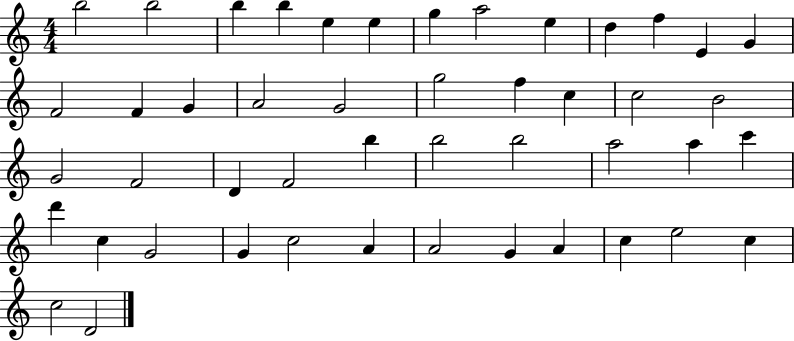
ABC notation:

X:1
T:
M:4/4
L:1/8
K:C
b4 b4 | b2 b2 e2 e2 | g2 a4 e2 | d2 f2 E2 G2 |
F4 F2 G2 | A4 G4 | g4 f2 c2 | c4 B4 |
G4 F4 | D2 F4 b2 | b4 b4 | a4 a2 c'2 |
d'2 c2 G4 | G2 c4 A2 | A4 G2 A2 | c2 e4 c2 |
c4 D4 |]